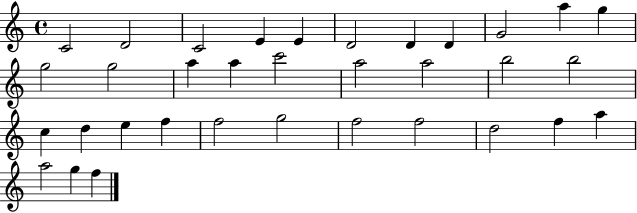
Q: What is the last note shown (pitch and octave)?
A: F5